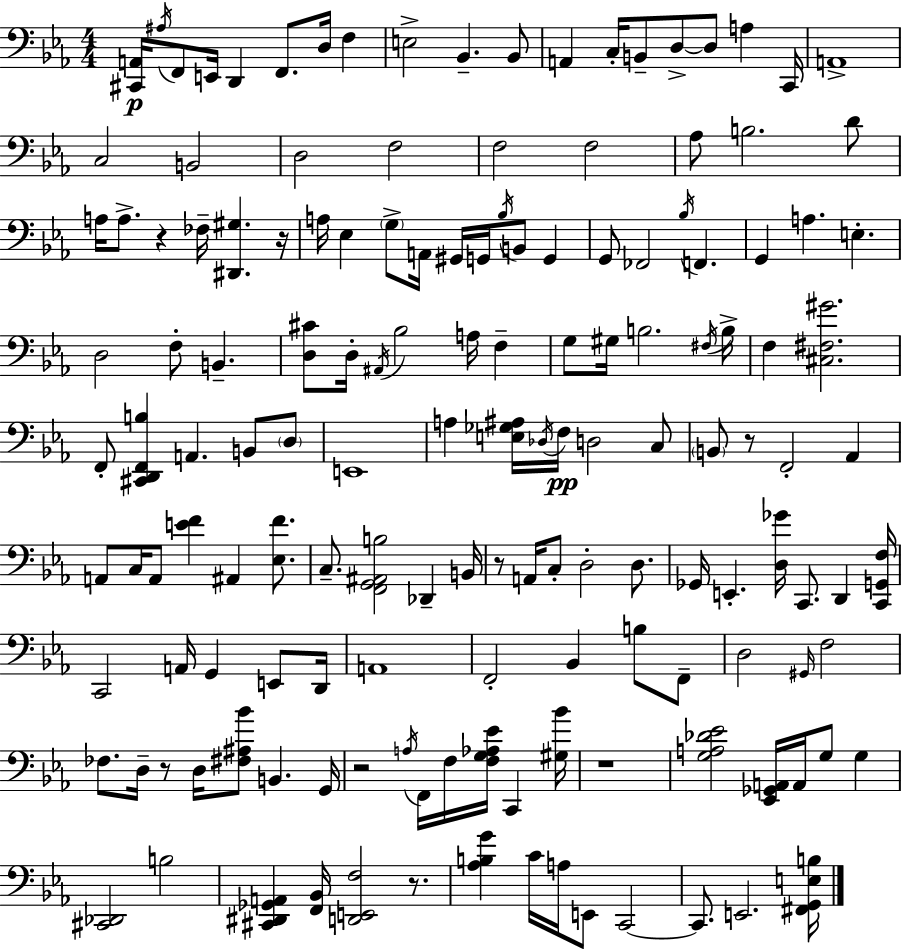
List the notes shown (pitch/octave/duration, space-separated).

[C#2,A2]/s {A#3/s} F2/e E2/s D2/q F2/e. D3/s F3/q E3/h Bb2/q. Bb2/e A2/q C3/s B2/e D3/e D3/e A3/q C2/s A2/w C3/h B2/h D3/h F3/h F3/h F3/h Ab3/e B3/h. D4/e A3/s A3/e. R/q Fb3/s [D#2,G#3]/q. R/s A3/s Eb3/q G3/e A2/s G#2/s G2/s {Bb3/s} B2/e G2/q G2/e Fb2/h {Bb3/s} F2/q. G2/q A3/q. E3/q. D3/h F3/e B2/q. [D3,C#4]/e D3/s {A#2/s} Bb3/h A3/s F3/q G3/e G#3/s B3/h. {F#3/s} B3/s F3/q [C#3,F#3,G#4]/h. F2/e [C#2,D2,F2,B3]/q A2/q. B2/e D3/e E2/w A3/q [E3,Gb3,A#3]/s {Db3/s} F3/s D3/h C3/e B2/e R/e F2/h Ab2/q A2/e C3/s A2/e [E4,F4]/q A#2/q [Eb3,F4]/e. C3/e. [F2,G2,A#2,B3]/h Db2/q B2/s R/e A2/s C3/e D3/h D3/e. Gb2/s E2/q. [D3,Gb4]/s C2/e. D2/q [C2,G2,F3]/s C2/h A2/s G2/q E2/e D2/s A2/w F2/h Bb2/q B3/e F2/e D3/h {G#2/s} F3/h Fb3/e. D3/s R/e D3/s [F#3,A#3,Bb4]/e B2/q. G2/s R/h {A3/s} F2/s F3/s [F3,G3,Ab3,Eb4]/s C2/q [G#3,Bb4]/s R/w [G3,A3,Db4,Eb4]/h [Eb2,Gb2,A2]/s A2/s G3/e G3/q [C#2,Db2]/h B3/h [C#2,D#2,Gb2,A2]/q [F2,Bb2]/s [D2,E2,F3]/h R/e. [Ab3,B3,G4]/q C4/s A3/s E2/e C2/h C2/e. E2/h. [F#2,G2,E3,B3]/s